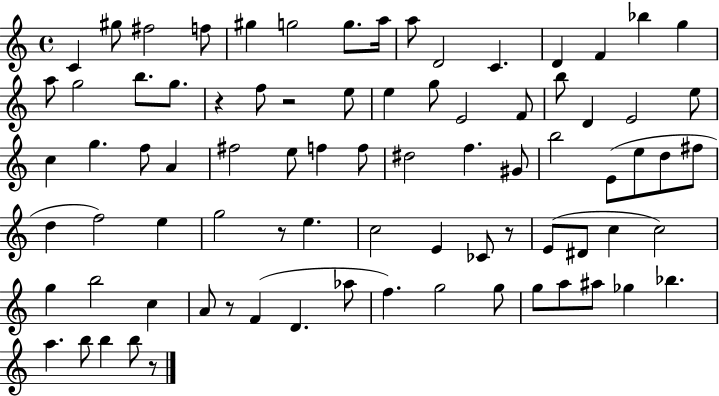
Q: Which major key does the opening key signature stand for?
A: C major